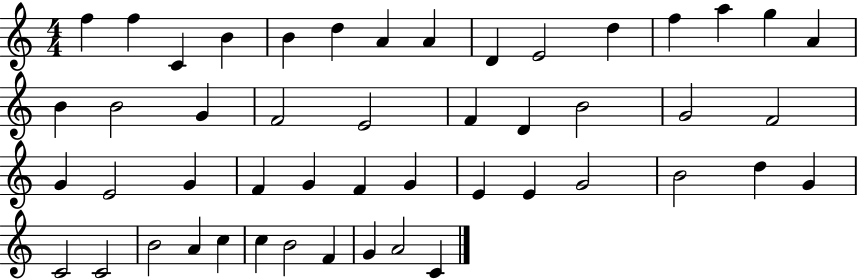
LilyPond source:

{
  \clef treble
  \numericTimeSignature
  \time 4/4
  \key c \major
  f''4 f''4 c'4 b'4 | b'4 d''4 a'4 a'4 | d'4 e'2 d''4 | f''4 a''4 g''4 a'4 | \break b'4 b'2 g'4 | f'2 e'2 | f'4 d'4 b'2 | g'2 f'2 | \break g'4 e'2 g'4 | f'4 g'4 f'4 g'4 | e'4 e'4 g'2 | b'2 d''4 g'4 | \break c'2 c'2 | b'2 a'4 c''4 | c''4 b'2 f'4 | g'4 a'2 c'4 | \break \bar "|."
}